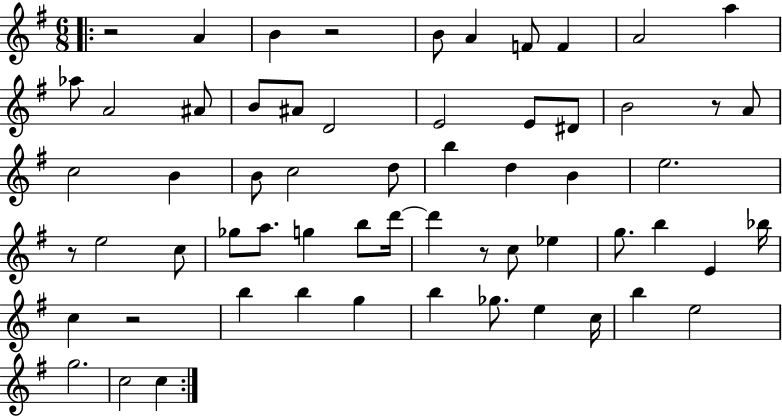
X:1
T:
M:6/8
L:1/8
K:G
|: z4 A2 | B2 z4 | B A2 =F =F2 | A4 a2 |
_a =A4 ^A | B ^A D4 | E4 E ^D | B4 z A |
c4 B2 | B c4 d | b2 d2 B2 | e6 |
z e4 c | _g a3/2 =g2 b d'/2- | d'2 z c _e2 | g3/2 b2 E2 _b/2 |
c2 z4 | b2 b2 g2 | b2 _g3/2 e2 c/2 | b2 e4 |
g6 | c4 c2 :|